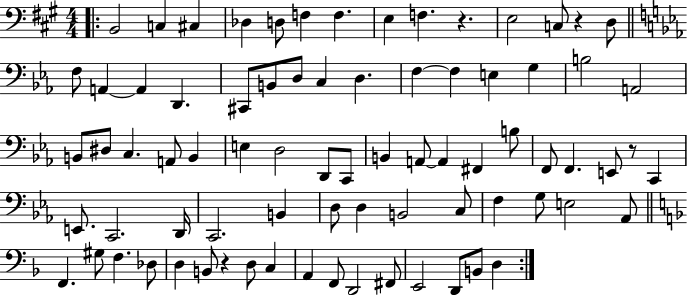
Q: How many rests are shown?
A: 4